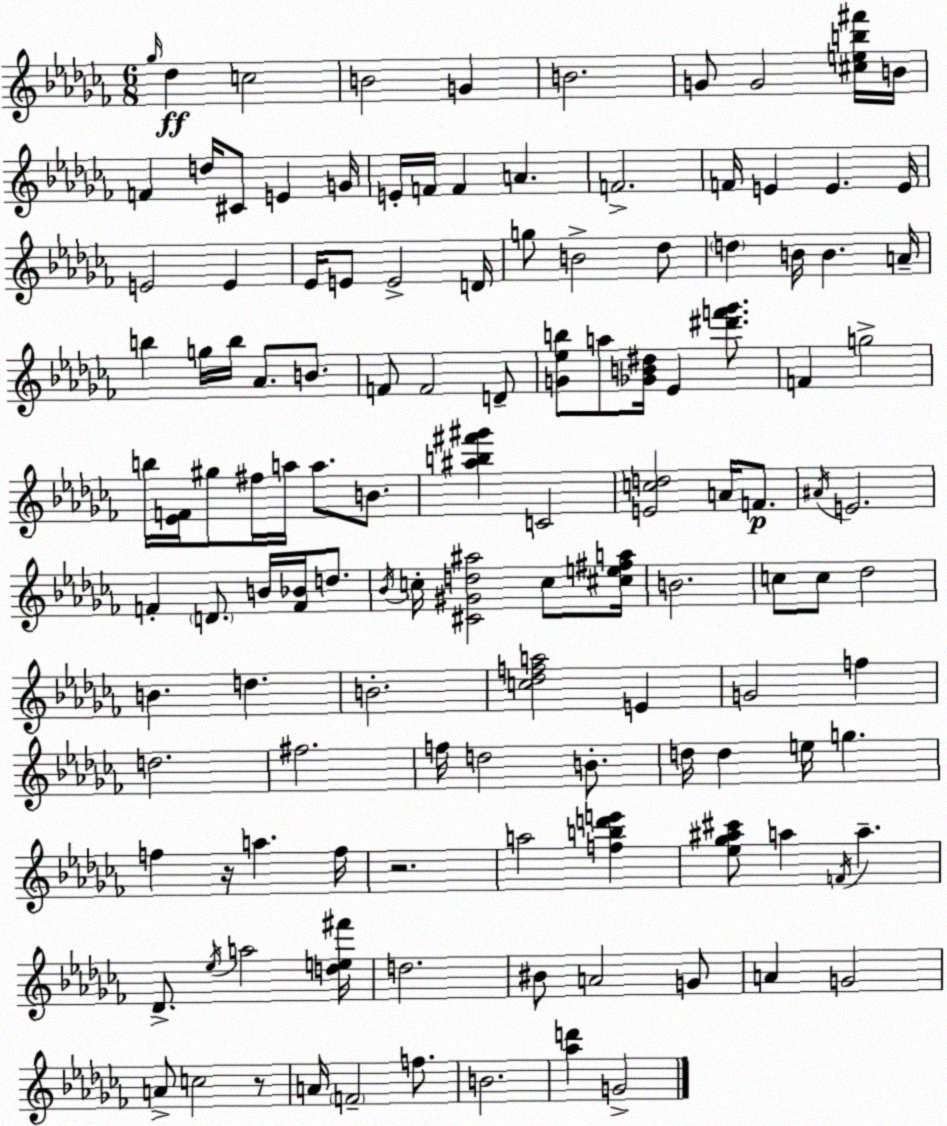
X:1
T:
M:6/8
L:1/8
K:Abm
{g/2} !ff!d2 =c4 | =B4 =G2 | =B6 | =G =G4 [^c=e=b^f']/2 =B/2 |
=F2 =d/2 ^C =E2 =G/2 | .=E/2 =F/2 =F2 =A3 | !accent!=F6 | =F/2 =E2 =E3 =E/2 |
=E4 =E2 | E/2 =E !accent!=E4 =D/2 | =g !accent!=B4 d | =d2 =B/2 =B3 !tenuto!=A/2 |
=b2 =g/2 =b/2 A3/2 =B3/2 | =F =F4 !tenuto!=D | [=Ge=b] =a [_G=B^d]/2 E2 [^d'=f'_g']3/2 | =F2 !accent!=g4 |
=b/2 [E=F]/2 ^g ^f/2 =a/2 =a3/2 =B3/2 | [^a=b^f'^g']2 =C4 | [=E=c=d]4 =A/2 !p!=F3/2 | {/^A/2} =E6 |
.=F2 =D3/2 =B/2 [=F_B]/2 =d3/2 | {/B/2} .=c/2 [^C^G=d^a]4 =c [^c=e^f=a]/2 | =B6 | =c =c d4 |
=B3 =d3 | .=B6 | [=cd=f=a]4 =E2 | =G4 =f2 |
=d6 | ^f6 | =f/2 =d4 .=B3/2 | =d/2 =d2 =e/2 =g3 |
=f2 z/2 =a3 =f/2 | z6 | =a4 [=f=b=d'=e']2 | [eg^a^c'] =a2 {/=F/2} !tenuto!=a3 |
!accent!D3/2 {/e/2} =a4 [=d=e^f']/2 | =d6 | ^B =A4 =G | =A2 =G4 |
!accent!=A =c4 z | =A/2 !tenuto!=F4 =f3/2 | =B6 | [a=d']2 !accent!=G4 |]